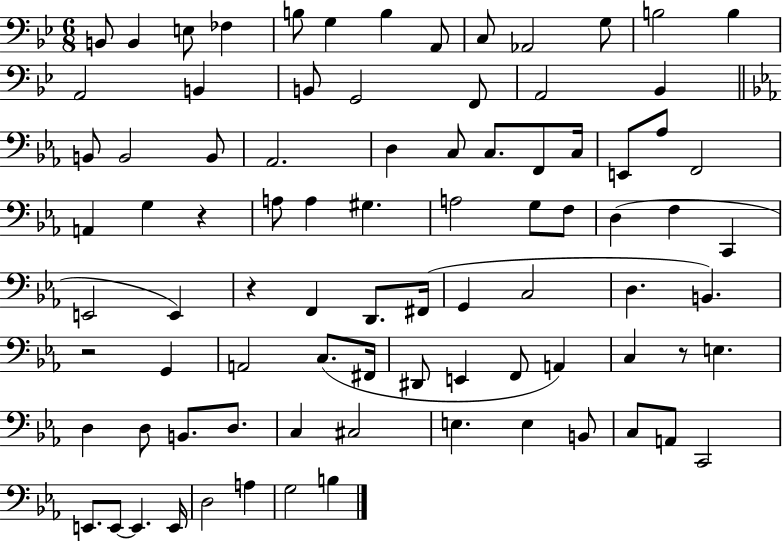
X:1
T:
M:6/8
L:1/8
K:Bb clef=bass
=B,, =B,,2 =E, _F,2 | =B, G,2 =B,2 A,, | C, _A,,4 G, | =B,4 =B,2 |
A,,4 =B,,2 | =B,, G,,4 F,, | A,,4 B,,2 ||
K:Eb clef=bass
=B,, =B,,4 =B,, | A,,6 | D,2 C, C,3/2 F,, C,/2 | =E,, A, F,,4 |
=A,,2 G,2 z2 | =A, =A,2 ^G,3 | =A,4 G, F, | (D,2 F,2 C,,2 |
=E,,4 =E,,2) | z2 F,,2 D,,3/2 (^F,,/2 | G,,2 C,4 | D,3 =B,,3) |
z4 G,,2 | =A,,4 (C,3/2 ^F,,/2 | ^D,, =E,,2 F,, =A,,2) | C,2 z =E,3 |
D,2 D, =B,,3/2 D,3/2 | C,2 ^C,4 | =E,3 =E,2 =B,, | C, =A,, C,,4 |
=E,,3/2 =E,,- =E,,3 =E,,/2 | D,4 =A,2 | G,4 =B,2 |]